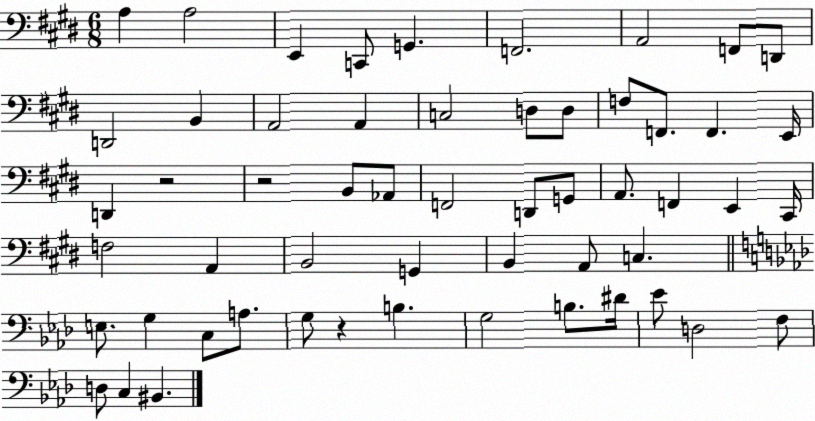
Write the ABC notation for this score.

X:1
T:
M:6/8
L:1/8
K:E clef=bass
A,2 A,4 | E,,2 =C,, =G,,3 | =F,,6 | A,,4 =F,, =D,, |
=D,,4 B,,2 | A,,4 A,,2 | =C,4 =D, =D, | =F, =F,,3/2 =F,,3 E,,/2 |
=D,,2 z4 | z4 B,, _A,, | =F,,4 =D,, =G,, | A,,3/2 =F,,2 E,,2 C,,/2 |
=F,4 A,,2 | B,,4 =G,,2 | B,,2 A,, =C,3 ||
K:Fm clef=bass
=E,3/2 G,2 C, =A,3/2 | G, z2 =B,3 | G,4 =B,3/2 ^D/2 | E =D,4 F, |
=D, C,2 ^B,,3 |]